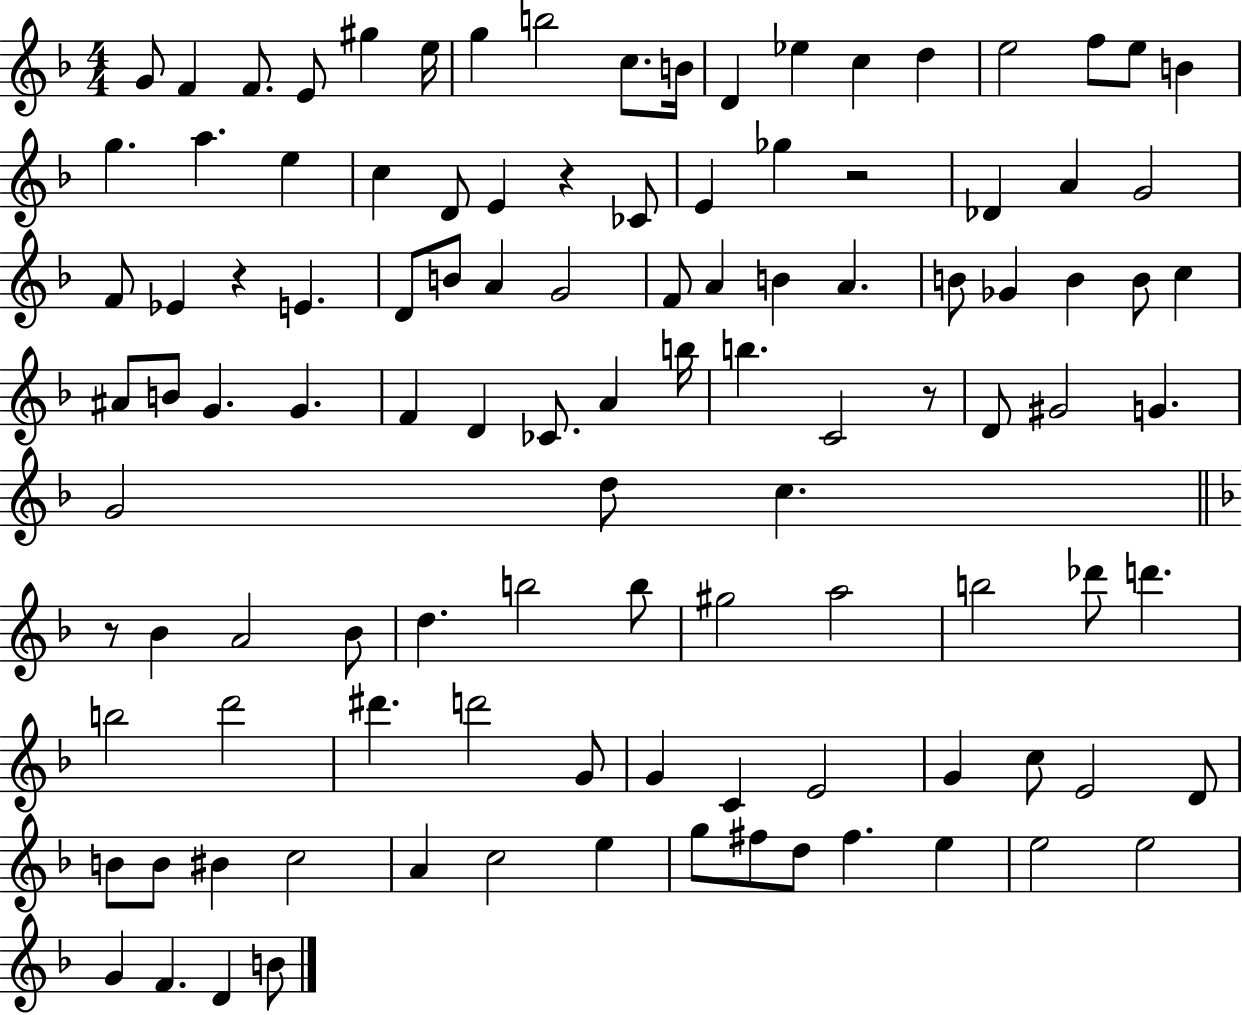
{
  \clef treble
  \numericTimeSignature
  \time 4/4
  \key f \major
  g'8 f'4 f'8. e'8 gis''4 e''16 | g''4 b''2 c''8. b'16 | d'4 ees''4 c''4 d''4 | e''2 f''8 e''8 b'4 | \break g''4. a''4. e''4 | c''4 d'8 e'4 r4 ces'8 | e'4 ges''4 r2 | des'4 a'4 g'2 | \break f'8 ees'4 r4 e'4. | d'8 b'8 a'4 g'2 | f'8 a'4 b'4 a'4. | b'8 ges'4 b'4 b'8 c''4 | \break ais'8 b'8 g'4. g'4. | f'4 d'4 ces'8. a'4 b''16 | b''4. c'2 r8 | d'8 gis'2 g'4. | \break g'2 d''8 c''4. | \bar "||" \break \key f \major r8 bes'4 a'2 bes'8 | d''4. b''2 b''8 | gis''2 a''2 | b''2 des'''8 d'''4. | \break b''2 d'''2 | dis'''4. d'''2 g'8 | g'4 c'4 e'2 | g'4 c''8 e'2 d'8 | \break b'8 b'8 bis'4 c''2 | a'4 c''2 e''4 | g''8 fis''8 d''8 fis''4. e''4 | e''2 e''2 | \break g'4 f'4. d'4 b'8 | \bar "|."
}